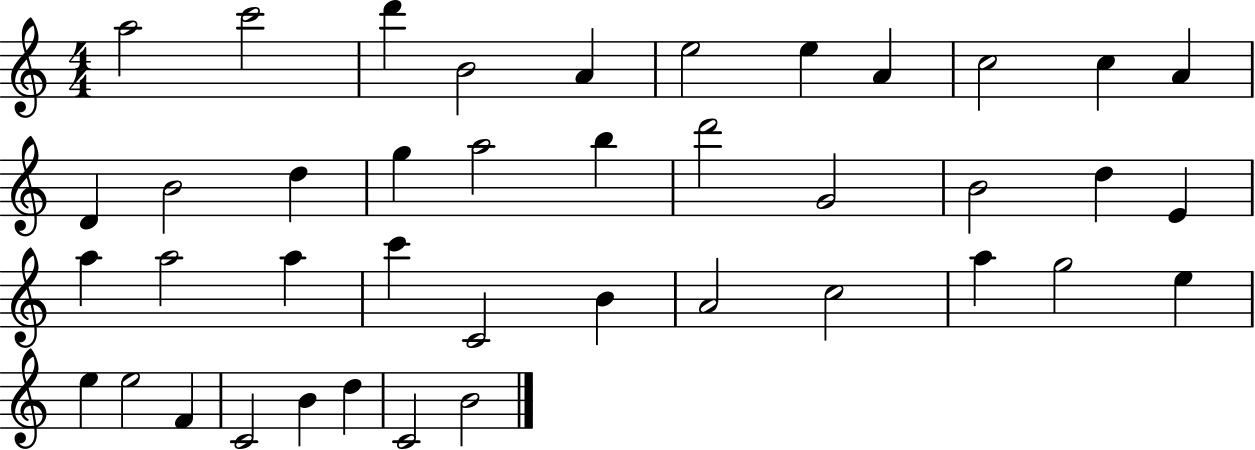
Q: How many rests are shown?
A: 0